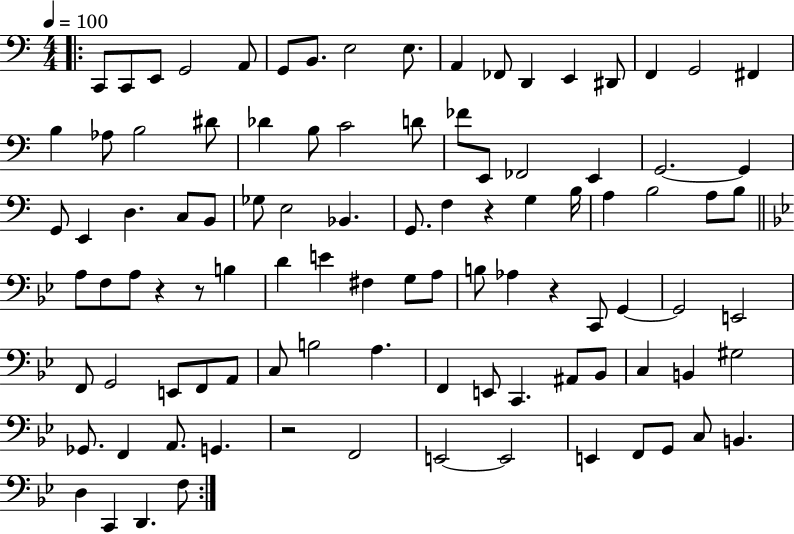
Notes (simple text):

C2/e C2/e E2/e G2/h A2/e G2/e B2/e. E3/h E3/e. A2/q Fb2/e D2/q E2/q D#2/e F2/q G2/h F#2/q B3/q Ab3/e B3/h D#4/e Db4/q B3/e C4/h D4/e Fb4/e E2/e Fb2/h E2/q G2/h. G2/q G2/e E2/q D3/q. C3/e B2/e Gb3/e E3/h Bb2/q. G2/e. F3/q R/q G3/q B3/s A3/q B3/h A3/e B3/e A3/e F3/e A3/e R/q R/e B3/q D4/q E4/q F#3/q G3/e A3/e B3/e Ab3/q R/q C2/e G2/q G2/h E2/h F2/e G2/h E2/e F2/e A2/e C3/e B3/h A3/q. F2/q E2/e C2/q. A#2/e Bb2/e C3/q B2/q G#3/h Gb2/e. F2/q A2/e. G2/q. R/h F2/h E2/h E2/h E2/q F2/e G2/e C3/e B2/q. D3/q C2/q D2/q. F3/e